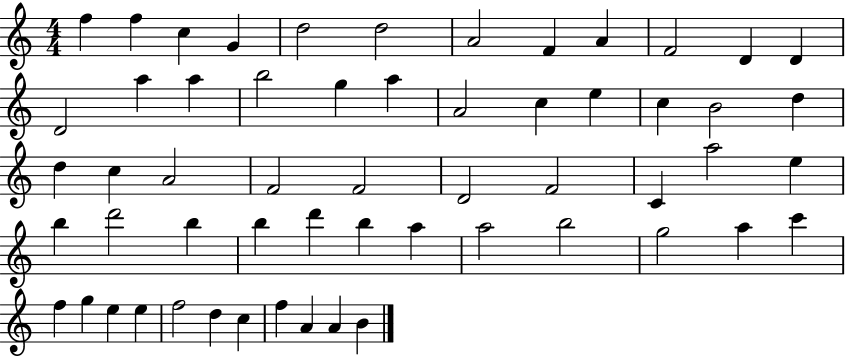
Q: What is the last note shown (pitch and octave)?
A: B4